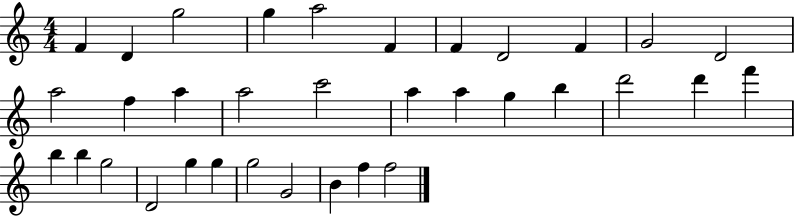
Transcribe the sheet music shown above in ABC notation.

X:1
T:
M:4/4
L:1/8
K:C
F2 D2 g4 | g2 a4 F2 | F2 D4 F2 | G4 D4 |
a4 f2 a2 | a4 c'4 | a2 a2 g2 b2 | d'4 d'2 f'2 |
b2 b2 g4 | D4 g2 g2 | g4 G4 | B2 f2 f4 |]